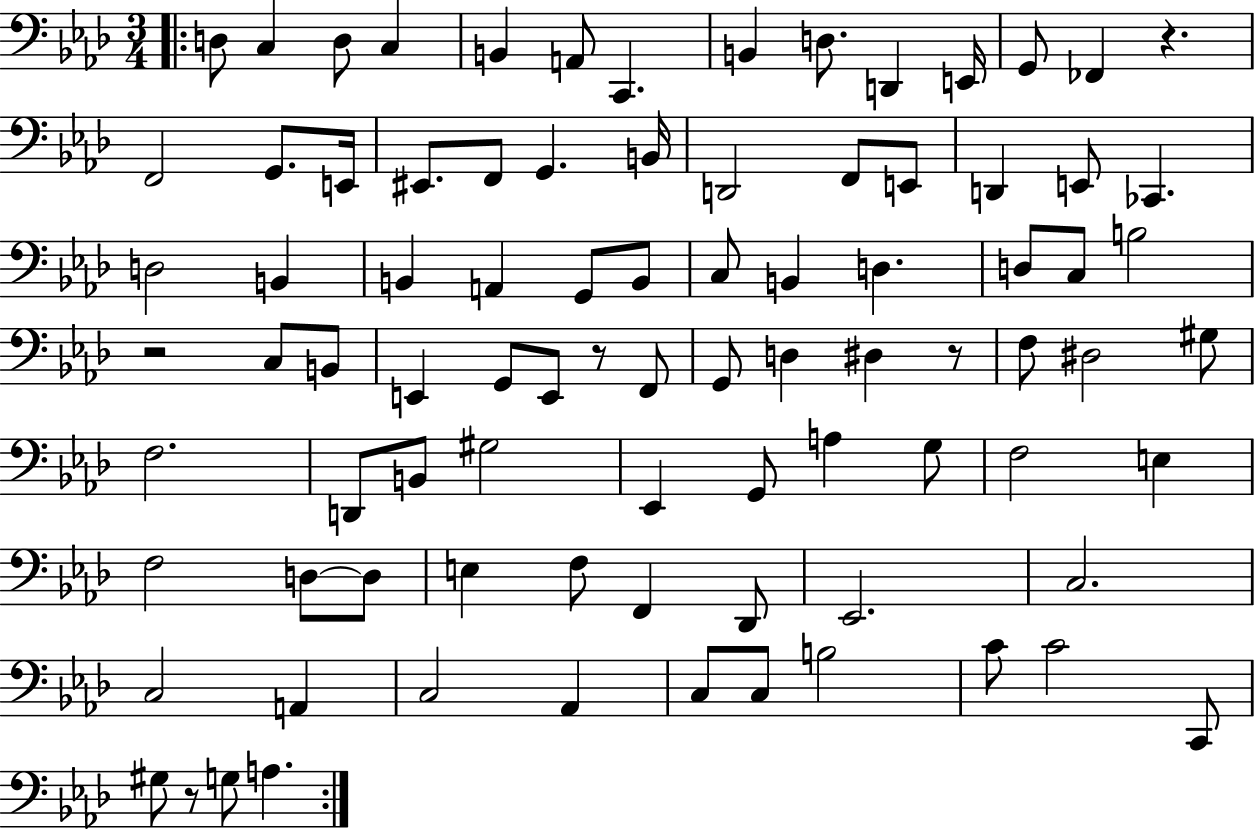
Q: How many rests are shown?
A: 5